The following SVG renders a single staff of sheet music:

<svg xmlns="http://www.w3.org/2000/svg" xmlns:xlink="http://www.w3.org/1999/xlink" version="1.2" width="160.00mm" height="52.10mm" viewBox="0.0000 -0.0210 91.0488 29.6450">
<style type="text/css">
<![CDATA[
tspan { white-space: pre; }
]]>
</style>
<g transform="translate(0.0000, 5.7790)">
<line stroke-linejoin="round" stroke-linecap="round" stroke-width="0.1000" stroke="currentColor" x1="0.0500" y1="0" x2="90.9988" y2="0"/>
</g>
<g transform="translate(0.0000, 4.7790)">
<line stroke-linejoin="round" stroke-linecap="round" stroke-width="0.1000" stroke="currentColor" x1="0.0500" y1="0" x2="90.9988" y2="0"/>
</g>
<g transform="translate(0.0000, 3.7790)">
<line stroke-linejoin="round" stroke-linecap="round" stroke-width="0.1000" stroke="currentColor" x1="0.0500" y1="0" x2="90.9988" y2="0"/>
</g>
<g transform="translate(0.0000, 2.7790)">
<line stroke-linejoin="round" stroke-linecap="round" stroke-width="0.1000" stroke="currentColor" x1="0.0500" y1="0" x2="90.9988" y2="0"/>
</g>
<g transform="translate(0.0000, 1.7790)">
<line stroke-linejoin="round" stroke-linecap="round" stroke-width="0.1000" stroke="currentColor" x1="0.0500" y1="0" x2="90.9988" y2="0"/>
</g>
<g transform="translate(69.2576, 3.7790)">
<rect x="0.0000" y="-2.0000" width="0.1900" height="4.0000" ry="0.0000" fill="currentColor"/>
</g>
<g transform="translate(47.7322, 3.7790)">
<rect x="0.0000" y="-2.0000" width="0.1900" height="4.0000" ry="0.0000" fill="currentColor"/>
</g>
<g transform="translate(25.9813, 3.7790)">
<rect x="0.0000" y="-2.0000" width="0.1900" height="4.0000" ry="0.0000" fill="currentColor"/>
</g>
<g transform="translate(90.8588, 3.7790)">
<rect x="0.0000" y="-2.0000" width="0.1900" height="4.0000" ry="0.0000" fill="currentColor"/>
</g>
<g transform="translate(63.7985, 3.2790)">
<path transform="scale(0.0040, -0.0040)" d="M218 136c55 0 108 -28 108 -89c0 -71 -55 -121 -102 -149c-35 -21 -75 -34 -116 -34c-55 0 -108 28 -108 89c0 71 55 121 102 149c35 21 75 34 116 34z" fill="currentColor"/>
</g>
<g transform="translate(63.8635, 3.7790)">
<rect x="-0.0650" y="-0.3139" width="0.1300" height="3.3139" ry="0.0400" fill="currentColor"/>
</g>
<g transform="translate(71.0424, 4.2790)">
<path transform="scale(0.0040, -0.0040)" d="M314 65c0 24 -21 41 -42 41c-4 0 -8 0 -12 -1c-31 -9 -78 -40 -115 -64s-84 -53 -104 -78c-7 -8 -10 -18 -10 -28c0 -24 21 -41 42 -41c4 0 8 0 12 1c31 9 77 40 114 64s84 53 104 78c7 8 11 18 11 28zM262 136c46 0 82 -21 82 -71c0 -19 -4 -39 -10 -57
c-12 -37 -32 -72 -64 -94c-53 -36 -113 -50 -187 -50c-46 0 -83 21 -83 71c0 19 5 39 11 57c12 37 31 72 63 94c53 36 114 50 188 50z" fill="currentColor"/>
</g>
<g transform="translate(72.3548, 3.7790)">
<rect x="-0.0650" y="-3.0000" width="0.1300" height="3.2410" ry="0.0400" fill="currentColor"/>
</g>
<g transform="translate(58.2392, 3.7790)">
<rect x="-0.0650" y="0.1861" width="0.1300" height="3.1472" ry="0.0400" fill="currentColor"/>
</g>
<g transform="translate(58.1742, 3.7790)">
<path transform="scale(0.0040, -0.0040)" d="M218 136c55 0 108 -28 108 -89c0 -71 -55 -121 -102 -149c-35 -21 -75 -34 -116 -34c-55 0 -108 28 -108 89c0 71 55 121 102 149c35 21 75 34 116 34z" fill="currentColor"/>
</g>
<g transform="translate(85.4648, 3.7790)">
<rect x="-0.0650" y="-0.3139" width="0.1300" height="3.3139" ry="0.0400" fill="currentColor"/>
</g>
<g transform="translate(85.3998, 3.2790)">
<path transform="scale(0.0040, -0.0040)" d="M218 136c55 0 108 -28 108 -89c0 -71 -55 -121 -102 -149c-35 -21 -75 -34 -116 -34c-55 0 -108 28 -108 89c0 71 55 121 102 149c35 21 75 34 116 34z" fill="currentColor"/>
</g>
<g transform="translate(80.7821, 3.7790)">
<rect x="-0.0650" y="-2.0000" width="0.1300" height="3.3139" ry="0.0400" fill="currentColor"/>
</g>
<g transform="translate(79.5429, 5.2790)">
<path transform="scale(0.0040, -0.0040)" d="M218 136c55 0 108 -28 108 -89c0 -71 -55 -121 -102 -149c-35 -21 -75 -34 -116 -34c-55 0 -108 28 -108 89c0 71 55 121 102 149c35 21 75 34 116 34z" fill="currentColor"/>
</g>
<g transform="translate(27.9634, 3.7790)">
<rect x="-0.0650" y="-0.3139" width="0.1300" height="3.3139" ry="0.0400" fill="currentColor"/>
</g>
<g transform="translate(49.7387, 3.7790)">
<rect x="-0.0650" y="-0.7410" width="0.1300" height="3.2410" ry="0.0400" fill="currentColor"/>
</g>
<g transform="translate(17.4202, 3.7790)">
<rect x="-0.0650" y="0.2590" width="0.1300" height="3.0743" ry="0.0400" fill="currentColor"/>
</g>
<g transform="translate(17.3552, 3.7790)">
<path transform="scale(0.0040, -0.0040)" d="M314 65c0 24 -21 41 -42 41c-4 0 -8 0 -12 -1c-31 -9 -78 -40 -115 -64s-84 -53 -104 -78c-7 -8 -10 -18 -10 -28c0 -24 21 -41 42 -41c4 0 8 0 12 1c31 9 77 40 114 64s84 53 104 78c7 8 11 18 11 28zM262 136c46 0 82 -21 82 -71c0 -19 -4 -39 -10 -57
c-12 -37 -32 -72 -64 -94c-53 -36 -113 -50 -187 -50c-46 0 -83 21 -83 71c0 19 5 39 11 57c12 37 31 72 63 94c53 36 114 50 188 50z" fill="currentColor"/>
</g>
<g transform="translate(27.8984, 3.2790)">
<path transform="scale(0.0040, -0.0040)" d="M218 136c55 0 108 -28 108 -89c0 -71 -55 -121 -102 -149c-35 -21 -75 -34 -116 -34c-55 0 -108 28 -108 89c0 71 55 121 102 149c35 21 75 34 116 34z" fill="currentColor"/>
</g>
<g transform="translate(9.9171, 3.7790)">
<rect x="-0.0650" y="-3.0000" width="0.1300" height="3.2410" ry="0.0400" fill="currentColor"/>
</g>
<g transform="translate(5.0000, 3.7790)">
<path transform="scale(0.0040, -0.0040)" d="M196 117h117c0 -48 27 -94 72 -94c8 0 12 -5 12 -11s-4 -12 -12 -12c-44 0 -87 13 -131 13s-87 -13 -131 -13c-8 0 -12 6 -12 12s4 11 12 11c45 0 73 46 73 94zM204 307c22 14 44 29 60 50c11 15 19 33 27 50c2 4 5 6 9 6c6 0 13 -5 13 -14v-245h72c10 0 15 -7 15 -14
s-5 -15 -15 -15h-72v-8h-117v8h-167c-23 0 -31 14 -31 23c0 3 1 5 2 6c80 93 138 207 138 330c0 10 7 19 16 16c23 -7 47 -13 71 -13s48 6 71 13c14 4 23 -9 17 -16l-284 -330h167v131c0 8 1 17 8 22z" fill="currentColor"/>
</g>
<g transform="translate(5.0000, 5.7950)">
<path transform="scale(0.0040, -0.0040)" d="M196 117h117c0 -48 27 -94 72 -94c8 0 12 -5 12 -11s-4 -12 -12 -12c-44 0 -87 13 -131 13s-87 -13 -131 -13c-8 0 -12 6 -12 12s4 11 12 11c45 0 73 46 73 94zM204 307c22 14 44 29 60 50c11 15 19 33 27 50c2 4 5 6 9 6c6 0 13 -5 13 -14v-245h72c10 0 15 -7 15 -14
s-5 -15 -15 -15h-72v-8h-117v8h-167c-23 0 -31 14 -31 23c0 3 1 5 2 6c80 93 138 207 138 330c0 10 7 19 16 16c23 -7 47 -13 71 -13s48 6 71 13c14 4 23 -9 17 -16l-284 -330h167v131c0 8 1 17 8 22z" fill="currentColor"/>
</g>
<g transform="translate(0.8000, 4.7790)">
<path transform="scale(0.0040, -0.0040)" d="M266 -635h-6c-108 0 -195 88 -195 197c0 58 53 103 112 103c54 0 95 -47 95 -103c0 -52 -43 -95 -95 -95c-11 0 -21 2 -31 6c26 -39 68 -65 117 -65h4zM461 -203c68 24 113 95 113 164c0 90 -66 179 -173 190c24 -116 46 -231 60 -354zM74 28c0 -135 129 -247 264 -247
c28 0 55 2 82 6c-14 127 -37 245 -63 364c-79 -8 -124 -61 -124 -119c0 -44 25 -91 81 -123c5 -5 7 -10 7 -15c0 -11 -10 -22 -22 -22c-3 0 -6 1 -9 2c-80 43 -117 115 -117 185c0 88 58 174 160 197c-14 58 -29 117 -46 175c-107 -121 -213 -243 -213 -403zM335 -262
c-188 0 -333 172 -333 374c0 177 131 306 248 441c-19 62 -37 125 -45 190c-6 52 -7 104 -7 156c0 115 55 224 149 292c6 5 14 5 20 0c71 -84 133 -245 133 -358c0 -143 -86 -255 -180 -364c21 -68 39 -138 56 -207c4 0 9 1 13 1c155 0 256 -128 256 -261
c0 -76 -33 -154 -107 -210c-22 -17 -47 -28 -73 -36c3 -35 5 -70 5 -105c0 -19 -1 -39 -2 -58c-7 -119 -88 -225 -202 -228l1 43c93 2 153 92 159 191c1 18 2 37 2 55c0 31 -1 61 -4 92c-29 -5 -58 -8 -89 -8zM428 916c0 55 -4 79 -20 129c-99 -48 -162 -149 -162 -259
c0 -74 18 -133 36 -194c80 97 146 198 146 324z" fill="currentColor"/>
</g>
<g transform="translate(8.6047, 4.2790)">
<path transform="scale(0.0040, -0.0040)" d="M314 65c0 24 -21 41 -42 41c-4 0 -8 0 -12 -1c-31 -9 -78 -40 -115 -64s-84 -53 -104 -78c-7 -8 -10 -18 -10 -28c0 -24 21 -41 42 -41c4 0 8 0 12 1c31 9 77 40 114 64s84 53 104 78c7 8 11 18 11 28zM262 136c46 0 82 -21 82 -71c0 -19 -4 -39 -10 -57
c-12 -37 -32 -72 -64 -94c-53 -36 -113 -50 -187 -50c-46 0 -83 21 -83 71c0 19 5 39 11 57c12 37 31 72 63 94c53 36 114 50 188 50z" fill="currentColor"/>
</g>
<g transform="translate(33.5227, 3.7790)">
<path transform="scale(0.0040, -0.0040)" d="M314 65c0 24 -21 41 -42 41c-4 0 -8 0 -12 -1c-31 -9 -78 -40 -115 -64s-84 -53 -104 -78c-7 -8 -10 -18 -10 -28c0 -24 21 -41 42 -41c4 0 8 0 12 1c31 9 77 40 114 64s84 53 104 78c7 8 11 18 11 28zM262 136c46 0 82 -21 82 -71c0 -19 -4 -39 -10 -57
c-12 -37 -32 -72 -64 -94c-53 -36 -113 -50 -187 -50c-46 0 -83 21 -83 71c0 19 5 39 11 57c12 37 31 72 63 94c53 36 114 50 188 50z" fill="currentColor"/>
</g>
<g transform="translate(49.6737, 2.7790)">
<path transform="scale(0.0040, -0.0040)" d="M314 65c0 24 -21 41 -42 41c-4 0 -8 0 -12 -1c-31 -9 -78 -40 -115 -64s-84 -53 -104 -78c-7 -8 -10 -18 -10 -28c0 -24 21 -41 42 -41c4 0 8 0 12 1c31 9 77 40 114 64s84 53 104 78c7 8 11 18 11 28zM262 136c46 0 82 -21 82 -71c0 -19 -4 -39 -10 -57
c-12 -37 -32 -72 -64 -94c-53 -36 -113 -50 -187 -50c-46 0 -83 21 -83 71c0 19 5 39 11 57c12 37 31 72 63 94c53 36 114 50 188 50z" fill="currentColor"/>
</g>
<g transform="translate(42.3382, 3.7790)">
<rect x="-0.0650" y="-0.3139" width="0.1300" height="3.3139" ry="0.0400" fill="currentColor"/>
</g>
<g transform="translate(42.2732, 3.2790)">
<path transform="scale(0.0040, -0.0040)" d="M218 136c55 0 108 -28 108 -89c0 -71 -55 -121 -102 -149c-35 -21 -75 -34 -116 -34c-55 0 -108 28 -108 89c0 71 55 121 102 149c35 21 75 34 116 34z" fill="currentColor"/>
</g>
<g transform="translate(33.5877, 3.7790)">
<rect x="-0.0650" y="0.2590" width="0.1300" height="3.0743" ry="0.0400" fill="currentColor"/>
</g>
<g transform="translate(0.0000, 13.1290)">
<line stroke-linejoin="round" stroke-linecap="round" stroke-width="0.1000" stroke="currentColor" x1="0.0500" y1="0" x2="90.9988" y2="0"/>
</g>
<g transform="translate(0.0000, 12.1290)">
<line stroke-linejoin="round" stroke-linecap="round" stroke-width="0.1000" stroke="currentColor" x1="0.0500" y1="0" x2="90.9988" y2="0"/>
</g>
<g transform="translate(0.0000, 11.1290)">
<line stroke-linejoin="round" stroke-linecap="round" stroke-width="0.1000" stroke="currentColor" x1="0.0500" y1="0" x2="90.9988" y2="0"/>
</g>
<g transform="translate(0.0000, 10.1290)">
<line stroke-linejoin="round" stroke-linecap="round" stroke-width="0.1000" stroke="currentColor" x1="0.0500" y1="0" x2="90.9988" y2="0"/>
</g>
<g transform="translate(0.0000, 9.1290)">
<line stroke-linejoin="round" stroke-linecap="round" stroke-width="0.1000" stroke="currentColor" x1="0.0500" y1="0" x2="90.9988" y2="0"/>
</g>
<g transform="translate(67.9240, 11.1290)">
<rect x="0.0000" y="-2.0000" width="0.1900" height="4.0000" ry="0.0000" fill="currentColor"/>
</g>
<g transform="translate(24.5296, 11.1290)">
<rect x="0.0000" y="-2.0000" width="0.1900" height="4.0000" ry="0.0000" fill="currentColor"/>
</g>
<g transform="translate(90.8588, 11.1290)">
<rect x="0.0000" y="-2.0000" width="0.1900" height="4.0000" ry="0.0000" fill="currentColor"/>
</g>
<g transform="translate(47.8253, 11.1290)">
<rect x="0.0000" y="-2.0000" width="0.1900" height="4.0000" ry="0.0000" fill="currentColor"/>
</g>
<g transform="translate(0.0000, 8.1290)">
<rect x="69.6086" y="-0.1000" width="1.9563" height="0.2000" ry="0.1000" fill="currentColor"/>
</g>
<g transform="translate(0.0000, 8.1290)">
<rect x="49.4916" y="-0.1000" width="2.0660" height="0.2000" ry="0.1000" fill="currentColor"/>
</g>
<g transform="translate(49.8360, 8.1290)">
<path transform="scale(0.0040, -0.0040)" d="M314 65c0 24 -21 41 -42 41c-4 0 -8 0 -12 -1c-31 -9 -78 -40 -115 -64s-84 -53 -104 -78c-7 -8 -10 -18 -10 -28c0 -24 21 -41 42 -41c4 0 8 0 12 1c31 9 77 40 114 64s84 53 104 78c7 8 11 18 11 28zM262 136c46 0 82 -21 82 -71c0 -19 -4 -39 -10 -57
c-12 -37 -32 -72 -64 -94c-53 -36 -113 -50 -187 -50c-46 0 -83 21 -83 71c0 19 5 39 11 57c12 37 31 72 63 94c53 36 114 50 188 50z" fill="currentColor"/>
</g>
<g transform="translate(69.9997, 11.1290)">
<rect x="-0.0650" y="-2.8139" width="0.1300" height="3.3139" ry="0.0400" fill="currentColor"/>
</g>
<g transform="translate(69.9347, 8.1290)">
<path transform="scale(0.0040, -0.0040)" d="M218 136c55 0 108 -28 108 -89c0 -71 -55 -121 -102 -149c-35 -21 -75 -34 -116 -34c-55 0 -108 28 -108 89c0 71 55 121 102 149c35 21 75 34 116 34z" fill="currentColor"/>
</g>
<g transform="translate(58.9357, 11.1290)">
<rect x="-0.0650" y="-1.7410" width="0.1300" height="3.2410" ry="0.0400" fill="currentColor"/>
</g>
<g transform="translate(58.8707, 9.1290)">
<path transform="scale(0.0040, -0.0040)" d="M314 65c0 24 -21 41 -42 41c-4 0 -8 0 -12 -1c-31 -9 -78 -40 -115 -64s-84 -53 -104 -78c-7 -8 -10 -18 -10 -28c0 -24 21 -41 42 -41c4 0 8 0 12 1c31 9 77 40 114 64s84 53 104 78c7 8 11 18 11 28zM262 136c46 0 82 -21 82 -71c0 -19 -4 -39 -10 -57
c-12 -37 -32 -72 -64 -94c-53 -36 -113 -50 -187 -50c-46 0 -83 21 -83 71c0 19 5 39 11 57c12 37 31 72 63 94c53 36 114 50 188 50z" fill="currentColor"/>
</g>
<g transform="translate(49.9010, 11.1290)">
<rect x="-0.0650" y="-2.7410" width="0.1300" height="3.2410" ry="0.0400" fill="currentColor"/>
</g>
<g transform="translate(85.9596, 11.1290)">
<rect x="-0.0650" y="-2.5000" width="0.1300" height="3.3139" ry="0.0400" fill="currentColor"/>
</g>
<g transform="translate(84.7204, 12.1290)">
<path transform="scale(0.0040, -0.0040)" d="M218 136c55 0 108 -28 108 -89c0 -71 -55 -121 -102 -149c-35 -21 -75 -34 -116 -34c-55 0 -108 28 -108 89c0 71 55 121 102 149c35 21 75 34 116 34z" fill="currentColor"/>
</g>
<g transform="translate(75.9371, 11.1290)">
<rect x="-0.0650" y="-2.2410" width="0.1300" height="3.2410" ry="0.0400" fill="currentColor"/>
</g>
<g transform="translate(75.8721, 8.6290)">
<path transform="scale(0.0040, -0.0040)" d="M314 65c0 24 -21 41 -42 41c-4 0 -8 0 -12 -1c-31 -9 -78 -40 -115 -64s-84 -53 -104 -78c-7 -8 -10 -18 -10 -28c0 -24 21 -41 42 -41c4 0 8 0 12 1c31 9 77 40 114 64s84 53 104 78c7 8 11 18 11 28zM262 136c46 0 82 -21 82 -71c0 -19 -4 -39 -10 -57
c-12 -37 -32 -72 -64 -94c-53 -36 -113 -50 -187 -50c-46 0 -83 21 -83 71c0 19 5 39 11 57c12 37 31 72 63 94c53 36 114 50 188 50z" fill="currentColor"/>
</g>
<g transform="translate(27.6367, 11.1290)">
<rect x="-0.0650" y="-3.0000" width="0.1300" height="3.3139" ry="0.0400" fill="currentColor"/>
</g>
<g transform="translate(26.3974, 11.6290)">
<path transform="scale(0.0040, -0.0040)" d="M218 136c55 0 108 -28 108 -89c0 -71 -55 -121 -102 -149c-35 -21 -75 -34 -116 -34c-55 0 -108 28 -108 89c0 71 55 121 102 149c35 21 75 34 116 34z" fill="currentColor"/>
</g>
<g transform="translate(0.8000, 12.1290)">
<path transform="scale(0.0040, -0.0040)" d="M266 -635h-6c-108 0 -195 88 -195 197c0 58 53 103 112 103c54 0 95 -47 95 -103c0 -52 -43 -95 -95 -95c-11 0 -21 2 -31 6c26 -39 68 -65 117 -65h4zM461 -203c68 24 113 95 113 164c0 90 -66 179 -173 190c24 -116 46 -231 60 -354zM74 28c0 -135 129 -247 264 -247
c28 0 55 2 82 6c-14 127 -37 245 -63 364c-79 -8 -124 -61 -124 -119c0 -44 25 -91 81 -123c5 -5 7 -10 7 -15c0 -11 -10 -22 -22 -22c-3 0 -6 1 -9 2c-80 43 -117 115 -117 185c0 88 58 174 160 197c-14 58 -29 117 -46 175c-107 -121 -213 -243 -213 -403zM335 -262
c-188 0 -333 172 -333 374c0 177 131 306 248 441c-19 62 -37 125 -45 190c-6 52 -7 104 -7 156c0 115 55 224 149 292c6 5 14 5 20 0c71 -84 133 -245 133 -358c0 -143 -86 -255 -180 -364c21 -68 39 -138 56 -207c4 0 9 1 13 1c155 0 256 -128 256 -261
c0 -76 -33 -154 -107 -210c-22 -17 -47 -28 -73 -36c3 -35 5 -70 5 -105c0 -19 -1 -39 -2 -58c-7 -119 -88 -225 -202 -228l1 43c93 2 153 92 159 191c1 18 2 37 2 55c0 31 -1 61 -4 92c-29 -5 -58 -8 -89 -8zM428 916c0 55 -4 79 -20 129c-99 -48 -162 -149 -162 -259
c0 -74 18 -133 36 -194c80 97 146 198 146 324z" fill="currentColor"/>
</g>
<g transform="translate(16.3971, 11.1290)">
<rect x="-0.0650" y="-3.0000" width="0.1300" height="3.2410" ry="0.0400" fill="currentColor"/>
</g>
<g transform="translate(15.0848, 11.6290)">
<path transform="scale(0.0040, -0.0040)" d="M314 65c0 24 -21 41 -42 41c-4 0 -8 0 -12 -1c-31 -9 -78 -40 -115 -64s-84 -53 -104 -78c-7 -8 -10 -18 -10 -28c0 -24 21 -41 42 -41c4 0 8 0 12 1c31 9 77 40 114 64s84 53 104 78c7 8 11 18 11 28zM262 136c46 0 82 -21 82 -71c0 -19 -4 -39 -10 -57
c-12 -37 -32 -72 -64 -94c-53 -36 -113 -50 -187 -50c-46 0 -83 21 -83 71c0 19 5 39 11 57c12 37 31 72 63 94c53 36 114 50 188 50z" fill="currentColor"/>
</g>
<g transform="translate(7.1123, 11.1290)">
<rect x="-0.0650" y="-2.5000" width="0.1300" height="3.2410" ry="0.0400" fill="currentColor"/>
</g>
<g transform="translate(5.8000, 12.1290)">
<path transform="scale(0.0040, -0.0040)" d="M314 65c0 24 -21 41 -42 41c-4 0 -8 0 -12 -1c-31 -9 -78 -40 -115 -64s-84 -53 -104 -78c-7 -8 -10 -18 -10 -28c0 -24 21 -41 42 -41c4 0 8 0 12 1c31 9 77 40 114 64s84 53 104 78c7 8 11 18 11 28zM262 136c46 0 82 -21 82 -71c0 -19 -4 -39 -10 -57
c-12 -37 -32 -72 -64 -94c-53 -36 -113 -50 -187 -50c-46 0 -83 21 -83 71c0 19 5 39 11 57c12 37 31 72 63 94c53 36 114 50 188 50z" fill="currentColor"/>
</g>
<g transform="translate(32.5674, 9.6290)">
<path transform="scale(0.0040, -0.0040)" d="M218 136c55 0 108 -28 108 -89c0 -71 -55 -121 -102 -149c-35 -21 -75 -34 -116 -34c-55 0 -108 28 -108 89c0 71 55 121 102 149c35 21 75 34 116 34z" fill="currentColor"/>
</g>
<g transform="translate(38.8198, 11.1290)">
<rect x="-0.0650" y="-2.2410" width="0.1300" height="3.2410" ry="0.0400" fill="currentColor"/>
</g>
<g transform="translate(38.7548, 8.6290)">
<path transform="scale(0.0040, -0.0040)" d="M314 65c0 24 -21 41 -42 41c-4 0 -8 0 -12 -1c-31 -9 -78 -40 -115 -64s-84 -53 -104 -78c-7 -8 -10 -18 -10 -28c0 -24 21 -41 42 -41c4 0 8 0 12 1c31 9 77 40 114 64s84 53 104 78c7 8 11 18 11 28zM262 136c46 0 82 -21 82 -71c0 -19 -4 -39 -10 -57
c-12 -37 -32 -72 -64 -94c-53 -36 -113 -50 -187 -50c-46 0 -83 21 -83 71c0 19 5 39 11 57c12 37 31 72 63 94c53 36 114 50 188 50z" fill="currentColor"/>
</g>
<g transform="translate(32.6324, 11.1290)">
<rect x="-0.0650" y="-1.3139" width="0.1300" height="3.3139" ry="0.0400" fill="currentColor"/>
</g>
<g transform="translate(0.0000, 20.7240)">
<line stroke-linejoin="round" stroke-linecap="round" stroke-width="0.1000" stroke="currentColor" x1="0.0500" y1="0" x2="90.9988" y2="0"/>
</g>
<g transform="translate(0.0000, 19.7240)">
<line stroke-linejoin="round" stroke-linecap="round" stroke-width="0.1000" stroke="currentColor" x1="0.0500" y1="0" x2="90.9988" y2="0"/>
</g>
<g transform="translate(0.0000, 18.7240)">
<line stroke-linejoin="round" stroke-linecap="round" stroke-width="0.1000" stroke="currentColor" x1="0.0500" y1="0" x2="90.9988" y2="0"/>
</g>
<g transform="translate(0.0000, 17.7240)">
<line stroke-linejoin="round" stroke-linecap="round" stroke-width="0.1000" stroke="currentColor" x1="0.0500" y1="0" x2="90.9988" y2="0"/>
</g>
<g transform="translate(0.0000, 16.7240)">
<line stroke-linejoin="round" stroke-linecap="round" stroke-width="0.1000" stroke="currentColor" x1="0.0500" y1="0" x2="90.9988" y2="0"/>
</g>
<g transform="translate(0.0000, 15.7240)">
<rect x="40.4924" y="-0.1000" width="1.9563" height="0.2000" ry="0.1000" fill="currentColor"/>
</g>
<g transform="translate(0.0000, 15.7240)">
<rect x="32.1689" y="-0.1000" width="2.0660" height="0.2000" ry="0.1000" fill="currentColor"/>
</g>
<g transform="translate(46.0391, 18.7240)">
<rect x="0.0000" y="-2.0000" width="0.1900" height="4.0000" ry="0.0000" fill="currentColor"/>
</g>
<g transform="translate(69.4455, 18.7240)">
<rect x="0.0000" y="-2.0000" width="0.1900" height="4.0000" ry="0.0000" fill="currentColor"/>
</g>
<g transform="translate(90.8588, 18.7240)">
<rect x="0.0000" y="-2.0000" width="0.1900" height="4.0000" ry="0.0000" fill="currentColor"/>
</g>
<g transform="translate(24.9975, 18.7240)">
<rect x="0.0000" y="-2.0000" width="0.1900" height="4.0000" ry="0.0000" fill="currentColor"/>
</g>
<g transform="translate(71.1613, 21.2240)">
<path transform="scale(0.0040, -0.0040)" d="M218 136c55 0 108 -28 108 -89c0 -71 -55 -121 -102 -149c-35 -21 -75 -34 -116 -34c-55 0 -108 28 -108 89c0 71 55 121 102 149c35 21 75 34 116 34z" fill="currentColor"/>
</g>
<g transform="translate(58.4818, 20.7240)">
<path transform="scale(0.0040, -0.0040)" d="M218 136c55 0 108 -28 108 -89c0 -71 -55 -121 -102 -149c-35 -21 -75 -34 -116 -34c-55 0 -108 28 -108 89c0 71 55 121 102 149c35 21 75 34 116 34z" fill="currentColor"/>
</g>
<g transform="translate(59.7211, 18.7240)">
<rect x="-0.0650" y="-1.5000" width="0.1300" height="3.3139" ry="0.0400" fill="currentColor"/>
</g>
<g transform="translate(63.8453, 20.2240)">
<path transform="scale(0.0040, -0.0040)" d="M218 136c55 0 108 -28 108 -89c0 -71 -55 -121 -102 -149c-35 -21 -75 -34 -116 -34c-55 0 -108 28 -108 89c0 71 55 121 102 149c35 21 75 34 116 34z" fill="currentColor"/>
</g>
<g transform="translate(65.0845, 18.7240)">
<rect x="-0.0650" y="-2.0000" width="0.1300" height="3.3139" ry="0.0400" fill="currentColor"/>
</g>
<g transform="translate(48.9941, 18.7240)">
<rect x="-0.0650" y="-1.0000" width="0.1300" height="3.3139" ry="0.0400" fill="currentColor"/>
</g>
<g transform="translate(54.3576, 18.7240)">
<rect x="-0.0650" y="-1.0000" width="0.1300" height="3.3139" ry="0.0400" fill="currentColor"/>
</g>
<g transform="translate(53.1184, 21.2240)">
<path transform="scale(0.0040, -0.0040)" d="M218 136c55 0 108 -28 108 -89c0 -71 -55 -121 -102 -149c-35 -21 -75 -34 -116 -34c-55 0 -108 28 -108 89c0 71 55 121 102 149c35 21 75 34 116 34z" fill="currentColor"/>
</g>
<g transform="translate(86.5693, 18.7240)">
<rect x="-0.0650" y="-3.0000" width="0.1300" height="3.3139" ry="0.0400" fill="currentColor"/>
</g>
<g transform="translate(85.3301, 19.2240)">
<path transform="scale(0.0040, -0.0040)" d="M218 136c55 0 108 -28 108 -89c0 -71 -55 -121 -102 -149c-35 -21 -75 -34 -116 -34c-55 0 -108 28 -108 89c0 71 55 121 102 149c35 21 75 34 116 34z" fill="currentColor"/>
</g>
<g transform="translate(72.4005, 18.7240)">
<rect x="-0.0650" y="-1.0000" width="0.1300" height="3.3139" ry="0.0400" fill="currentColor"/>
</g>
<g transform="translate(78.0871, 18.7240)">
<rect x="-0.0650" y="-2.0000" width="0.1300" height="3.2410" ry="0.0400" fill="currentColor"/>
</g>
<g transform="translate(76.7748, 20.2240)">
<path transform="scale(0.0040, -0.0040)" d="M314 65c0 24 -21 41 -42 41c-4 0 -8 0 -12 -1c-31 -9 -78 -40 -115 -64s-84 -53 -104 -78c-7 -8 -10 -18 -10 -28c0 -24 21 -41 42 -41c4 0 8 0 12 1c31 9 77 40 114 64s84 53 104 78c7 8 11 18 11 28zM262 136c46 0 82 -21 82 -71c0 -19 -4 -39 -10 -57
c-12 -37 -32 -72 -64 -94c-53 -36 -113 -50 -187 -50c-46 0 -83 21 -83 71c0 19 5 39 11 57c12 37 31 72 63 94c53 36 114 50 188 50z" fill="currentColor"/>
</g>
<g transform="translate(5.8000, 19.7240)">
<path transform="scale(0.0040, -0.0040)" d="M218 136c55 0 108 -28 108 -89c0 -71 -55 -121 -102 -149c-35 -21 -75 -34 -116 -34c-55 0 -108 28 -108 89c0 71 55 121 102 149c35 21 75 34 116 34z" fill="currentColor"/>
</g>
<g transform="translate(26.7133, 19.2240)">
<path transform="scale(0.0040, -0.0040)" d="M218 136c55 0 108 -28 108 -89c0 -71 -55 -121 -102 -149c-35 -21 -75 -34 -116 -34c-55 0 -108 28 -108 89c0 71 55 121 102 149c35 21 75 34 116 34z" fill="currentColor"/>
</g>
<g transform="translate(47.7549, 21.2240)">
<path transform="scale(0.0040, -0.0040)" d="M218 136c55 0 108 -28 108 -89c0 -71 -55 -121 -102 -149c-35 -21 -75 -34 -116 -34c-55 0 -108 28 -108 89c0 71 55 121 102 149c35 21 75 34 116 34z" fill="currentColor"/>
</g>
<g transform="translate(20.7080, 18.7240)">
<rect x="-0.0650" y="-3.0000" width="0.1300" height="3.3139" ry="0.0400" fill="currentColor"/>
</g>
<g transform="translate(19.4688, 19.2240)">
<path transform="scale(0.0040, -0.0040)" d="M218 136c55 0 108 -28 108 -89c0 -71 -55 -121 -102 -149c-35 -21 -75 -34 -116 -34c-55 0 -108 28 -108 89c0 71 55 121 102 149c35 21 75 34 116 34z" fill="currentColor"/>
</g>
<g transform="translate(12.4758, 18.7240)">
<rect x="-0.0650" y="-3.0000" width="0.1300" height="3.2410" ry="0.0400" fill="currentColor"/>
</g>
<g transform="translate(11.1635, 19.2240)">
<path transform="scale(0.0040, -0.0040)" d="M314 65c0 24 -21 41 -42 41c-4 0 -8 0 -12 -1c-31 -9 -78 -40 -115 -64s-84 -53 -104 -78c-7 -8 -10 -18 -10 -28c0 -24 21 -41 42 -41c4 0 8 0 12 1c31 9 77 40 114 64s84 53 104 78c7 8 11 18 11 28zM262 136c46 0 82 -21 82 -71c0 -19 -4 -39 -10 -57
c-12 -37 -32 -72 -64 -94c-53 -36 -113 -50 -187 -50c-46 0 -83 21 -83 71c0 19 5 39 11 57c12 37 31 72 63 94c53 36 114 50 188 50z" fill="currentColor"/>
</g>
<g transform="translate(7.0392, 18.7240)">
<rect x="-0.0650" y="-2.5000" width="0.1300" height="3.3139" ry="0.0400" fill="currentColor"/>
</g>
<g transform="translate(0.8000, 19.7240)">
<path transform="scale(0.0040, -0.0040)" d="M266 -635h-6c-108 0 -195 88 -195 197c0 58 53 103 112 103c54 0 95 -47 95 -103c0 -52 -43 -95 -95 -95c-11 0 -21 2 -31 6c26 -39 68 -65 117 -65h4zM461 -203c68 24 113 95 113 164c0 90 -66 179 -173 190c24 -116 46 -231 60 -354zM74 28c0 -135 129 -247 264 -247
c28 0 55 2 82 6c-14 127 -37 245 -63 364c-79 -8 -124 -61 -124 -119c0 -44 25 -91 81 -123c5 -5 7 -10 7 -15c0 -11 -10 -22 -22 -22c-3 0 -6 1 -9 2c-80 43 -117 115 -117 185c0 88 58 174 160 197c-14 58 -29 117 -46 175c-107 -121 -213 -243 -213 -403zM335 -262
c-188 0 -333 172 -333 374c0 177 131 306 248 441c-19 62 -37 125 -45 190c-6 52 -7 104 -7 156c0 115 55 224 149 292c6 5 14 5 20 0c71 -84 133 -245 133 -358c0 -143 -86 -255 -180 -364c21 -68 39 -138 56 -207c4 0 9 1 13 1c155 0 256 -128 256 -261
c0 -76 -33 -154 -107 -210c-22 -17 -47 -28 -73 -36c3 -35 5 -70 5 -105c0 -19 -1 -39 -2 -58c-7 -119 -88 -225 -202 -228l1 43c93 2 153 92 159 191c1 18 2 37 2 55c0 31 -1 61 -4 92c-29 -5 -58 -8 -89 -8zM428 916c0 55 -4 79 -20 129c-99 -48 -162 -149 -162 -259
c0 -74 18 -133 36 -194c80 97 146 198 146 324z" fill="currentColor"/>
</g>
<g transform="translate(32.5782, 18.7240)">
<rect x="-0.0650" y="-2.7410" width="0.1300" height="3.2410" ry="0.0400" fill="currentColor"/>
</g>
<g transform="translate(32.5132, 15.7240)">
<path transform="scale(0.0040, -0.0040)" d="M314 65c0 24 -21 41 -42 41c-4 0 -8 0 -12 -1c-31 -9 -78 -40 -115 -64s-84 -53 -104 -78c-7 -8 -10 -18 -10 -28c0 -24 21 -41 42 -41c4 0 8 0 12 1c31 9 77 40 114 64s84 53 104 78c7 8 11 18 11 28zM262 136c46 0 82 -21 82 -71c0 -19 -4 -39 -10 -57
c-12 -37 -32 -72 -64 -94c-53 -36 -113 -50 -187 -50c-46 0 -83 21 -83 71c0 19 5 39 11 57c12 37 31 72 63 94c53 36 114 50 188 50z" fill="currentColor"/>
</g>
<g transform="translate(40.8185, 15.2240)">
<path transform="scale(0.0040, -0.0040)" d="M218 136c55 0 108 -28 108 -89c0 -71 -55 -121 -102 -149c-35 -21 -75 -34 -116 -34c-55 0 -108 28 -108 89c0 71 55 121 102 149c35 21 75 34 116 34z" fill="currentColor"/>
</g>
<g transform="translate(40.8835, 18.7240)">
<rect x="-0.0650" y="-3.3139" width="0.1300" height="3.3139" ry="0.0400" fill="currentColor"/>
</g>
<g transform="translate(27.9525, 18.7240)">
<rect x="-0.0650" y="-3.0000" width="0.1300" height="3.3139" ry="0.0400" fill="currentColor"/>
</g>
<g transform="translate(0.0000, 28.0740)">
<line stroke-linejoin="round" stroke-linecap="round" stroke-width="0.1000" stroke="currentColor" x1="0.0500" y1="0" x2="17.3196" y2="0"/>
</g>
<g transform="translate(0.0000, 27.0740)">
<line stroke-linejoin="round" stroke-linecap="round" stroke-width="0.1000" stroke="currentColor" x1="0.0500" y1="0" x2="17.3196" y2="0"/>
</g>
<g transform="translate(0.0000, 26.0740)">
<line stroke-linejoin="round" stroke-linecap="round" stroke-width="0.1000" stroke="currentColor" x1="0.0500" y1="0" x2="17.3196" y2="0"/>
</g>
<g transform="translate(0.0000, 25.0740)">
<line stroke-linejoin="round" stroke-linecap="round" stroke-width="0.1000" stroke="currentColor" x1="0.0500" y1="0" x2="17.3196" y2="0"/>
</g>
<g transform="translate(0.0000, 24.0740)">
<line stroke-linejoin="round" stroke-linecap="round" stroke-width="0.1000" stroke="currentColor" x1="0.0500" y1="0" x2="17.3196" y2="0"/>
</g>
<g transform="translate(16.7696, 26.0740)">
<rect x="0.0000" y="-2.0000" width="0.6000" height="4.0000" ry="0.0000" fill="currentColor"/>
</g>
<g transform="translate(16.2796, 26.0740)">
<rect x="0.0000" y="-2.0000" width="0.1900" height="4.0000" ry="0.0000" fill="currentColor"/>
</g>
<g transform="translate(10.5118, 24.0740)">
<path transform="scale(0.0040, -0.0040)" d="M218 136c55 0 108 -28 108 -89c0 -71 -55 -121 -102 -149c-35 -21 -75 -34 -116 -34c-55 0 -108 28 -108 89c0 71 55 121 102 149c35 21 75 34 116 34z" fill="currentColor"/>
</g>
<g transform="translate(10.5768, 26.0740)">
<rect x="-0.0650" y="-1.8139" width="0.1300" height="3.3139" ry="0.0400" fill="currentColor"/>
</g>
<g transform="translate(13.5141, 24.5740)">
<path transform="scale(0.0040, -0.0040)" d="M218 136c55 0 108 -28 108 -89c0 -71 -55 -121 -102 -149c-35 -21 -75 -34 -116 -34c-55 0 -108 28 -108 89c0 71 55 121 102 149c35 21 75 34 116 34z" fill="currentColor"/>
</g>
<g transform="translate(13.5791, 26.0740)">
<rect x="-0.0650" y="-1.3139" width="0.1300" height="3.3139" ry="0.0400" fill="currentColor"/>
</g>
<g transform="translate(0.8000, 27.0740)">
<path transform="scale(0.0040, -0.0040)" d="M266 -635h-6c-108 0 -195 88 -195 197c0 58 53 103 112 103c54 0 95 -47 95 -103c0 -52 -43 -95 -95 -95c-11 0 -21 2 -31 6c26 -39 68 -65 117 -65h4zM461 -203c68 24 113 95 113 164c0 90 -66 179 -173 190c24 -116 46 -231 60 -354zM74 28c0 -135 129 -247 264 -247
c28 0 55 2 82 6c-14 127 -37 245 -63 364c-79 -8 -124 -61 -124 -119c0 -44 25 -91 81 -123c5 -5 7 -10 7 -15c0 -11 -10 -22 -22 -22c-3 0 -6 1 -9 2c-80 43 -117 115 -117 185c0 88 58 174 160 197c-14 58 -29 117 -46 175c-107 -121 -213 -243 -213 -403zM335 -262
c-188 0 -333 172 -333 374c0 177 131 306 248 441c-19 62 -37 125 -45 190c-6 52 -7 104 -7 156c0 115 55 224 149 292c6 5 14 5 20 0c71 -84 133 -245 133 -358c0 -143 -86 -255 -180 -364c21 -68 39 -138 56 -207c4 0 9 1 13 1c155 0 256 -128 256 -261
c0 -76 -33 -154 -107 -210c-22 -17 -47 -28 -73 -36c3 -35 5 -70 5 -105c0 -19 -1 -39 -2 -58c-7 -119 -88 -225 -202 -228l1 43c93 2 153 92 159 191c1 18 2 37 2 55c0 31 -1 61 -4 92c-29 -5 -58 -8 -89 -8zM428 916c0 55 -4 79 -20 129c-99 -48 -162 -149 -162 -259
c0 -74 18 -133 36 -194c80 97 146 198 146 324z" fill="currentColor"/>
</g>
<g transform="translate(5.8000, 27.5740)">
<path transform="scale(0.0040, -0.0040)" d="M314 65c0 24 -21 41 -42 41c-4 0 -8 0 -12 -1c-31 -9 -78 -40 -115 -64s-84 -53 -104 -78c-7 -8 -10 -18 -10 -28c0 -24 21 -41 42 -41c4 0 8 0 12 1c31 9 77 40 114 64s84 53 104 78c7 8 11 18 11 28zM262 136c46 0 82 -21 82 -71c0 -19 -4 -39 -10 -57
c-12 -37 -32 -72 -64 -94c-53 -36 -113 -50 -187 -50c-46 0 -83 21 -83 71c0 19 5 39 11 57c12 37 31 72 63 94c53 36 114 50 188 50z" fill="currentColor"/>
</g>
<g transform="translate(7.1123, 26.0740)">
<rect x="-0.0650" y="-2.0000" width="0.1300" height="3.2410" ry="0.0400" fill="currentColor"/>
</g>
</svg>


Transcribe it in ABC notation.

X:1
T:
M:4/4
L:1/8
K:C
A4 B4 | c2 B4 c2 | d4 B2 c2 | A4 F2 c2 |
G4 A4 | A2 e2 g4 | a4 f4 | a2 g4 G2 |
G2 A4 A2 | A2 a4 b2 | D2 D2 E2 F2 | D2 F4 A2 |
F4 f2 e2 |]